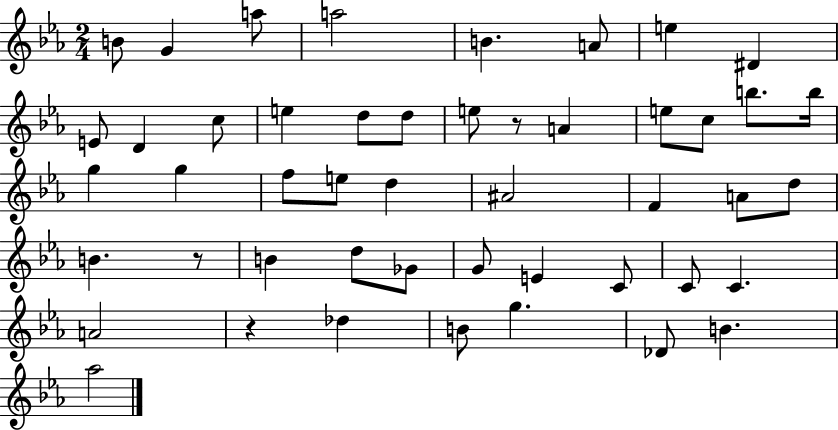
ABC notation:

X:1
T:
M:2/4
L:1/8
K:Eb
=B G2 =a | =a4 | =B3 =A | =e2 ^D2 |
=E D2 c | =e2 d d | =e z =A2 | =e c =b3/2 =b/2 |
g2 g2 | f =e d2 | ^A4 | F2 =A d |
=B3 z | =B2 d _G | G =E2 C | C C3 |
=A4 | z2 _d2 | =B g3 | _D =B3 |
a4 |]